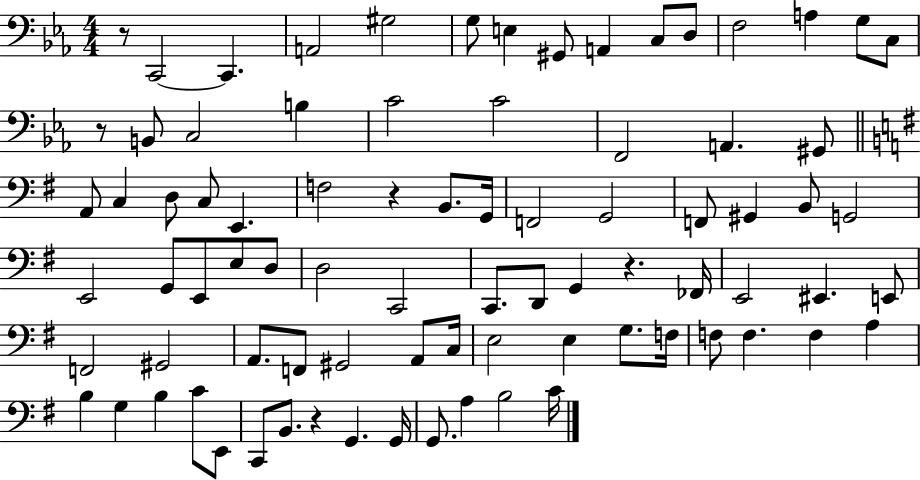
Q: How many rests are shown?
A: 5